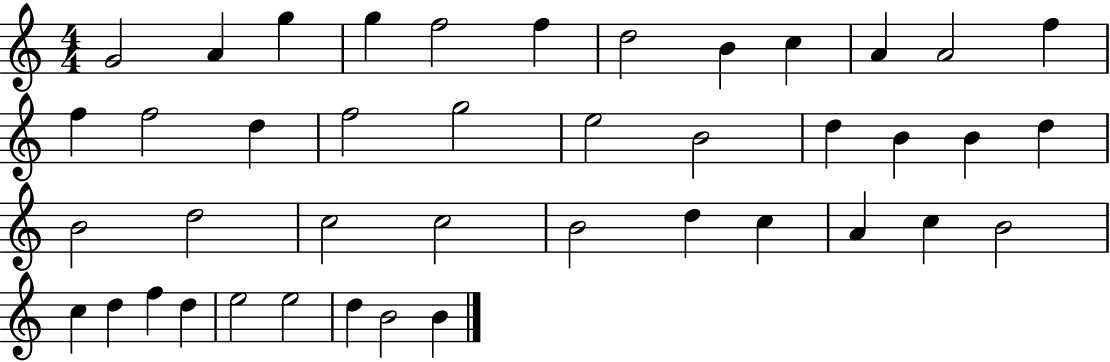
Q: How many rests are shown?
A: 0